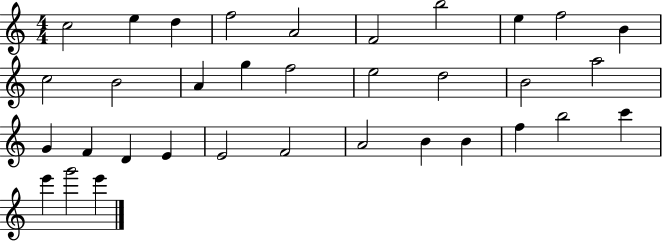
{
  \clef treble
  \numericTimeSignature
  \time 4/4
  \key c \major
  c''2 e''4 d''4 | f''2 a'2 | f'2 b''2 | e''4 f''2 b'4 | \break c''2 b'2 | a'4 g''4 f''2 | e''2 d''2 | b'2 a''2 | \break g'4 f'4 d'4 e'4 | e'2 f'2 | a'2 b'4 b'4 | f''4 b''2 c'''4 | \break e'''4 g'''2 e'''4 | \bar "|."
}